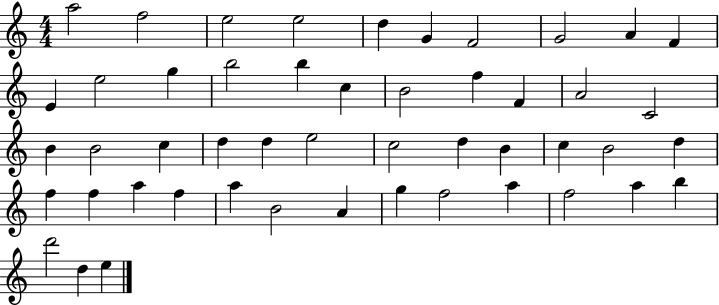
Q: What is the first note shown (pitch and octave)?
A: A5